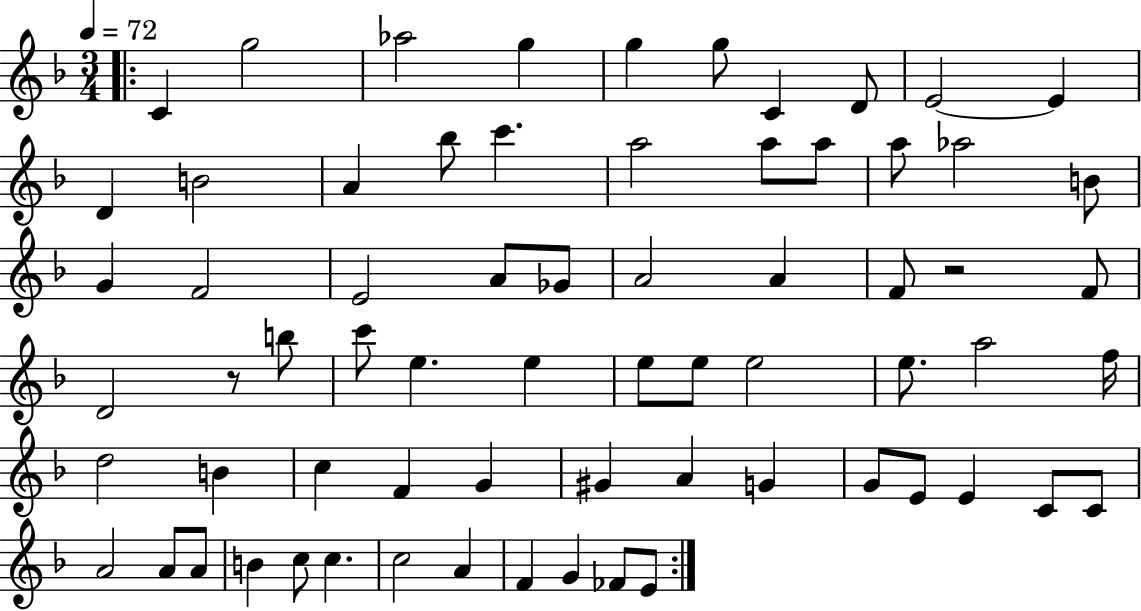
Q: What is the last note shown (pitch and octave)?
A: E4